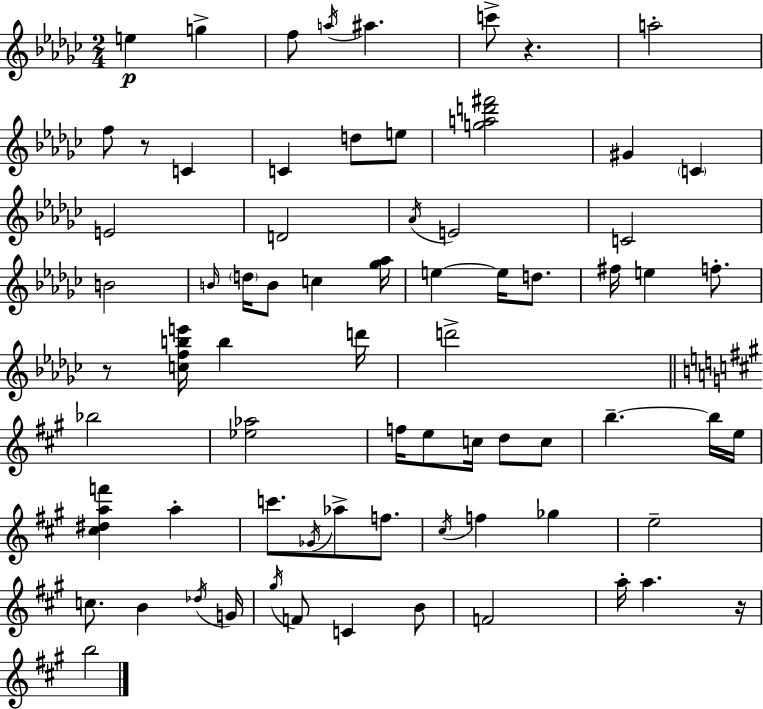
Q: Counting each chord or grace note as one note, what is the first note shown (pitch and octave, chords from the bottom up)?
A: E5